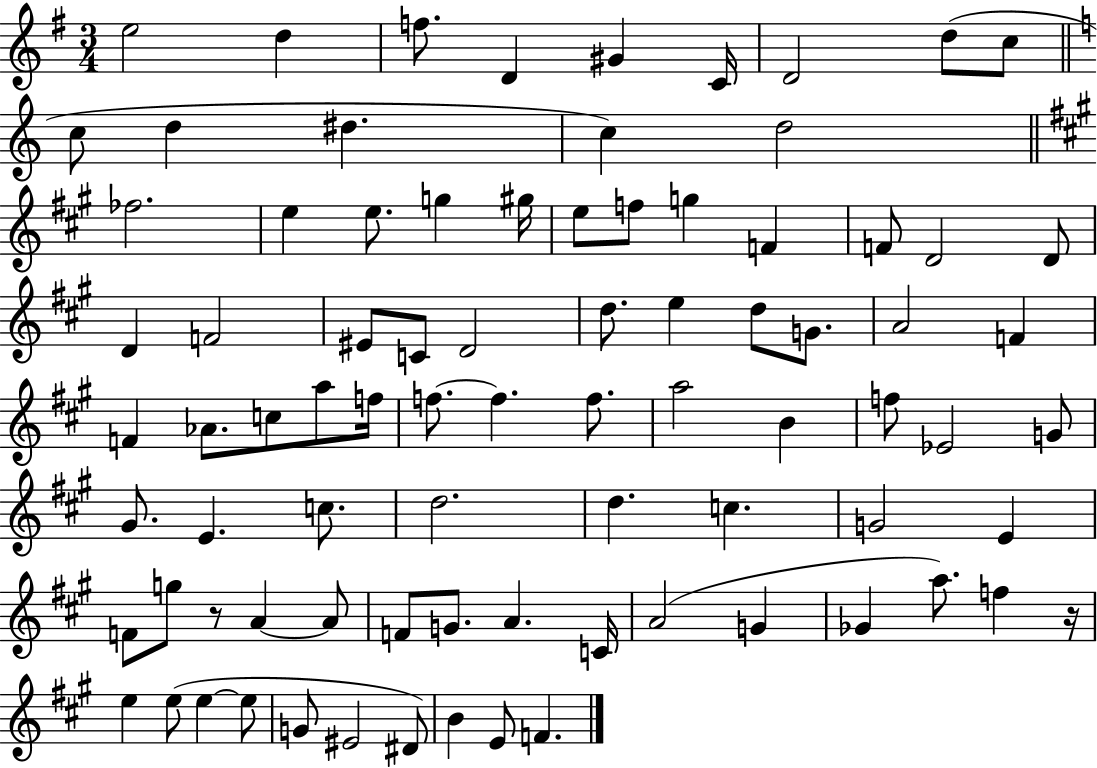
E5/h D5/q F5/e. D4/q G#4/q C4/s D4/h D5/e C5/e C5/e D5/q D#5/q. C5/q D5/h Fb5/h. E5/q E5/e. G5/q G#5/s E5/e F5/e G5/q F4/q F4/e D4/h D4/e D4/q F4/h E#4/e C4/e D4/h D5/e. E5/q D5/e G4/e. A4/h F4/q F4/q Ab4/e. C5/e A5/e F5/s F5/e. F5/q. F5/e. A5/h B4/q F5/e Eb4/h G4/e G#4/e. E4/q. C5/e. D5/h. D5/q. C5/q. G4/h E4/q F4/e G5/e R/e A4/q A4/e F4/e G4/e. A4/q. C4/s A4/h G4/q Gb4/q A5/e. F5/q R/s E5/q E5/e E5/q E5/e G4/e E#4/h D#4/e B4/q E4/e F4/q.